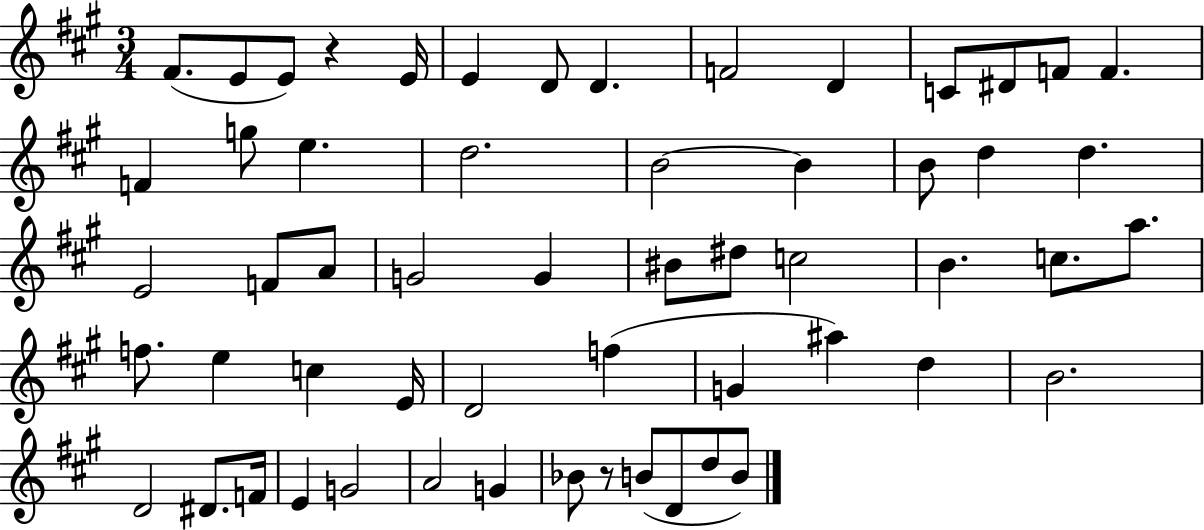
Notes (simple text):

F#4/e. E4/e E4/e R/q E4/s E4/q D4/e D4/q. F4/h D4/q C4/e D#4/e F4/e F4/q. F4/q G5/e E5/q. D5/h. B4/h B4/q B4/e D5/q D5/q. E4/h F4/e A4/e G4/h G4/q B#4/e D#5/e C5/h B4/q. C5/e. A5/e. F5/e. E5/q C5/q E4/s D4/h F5/q G4/q A#5/q D5/q B4/h. D4/h D#4/e. F4/s E4/q G4/h A4/h G4/q Bb4/e R/e B4/e D4/e D5/e B4/e